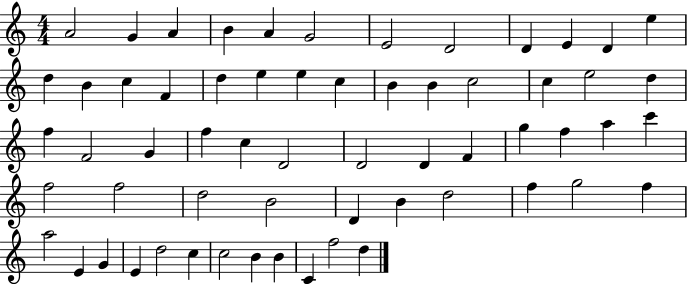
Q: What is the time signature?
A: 4/4